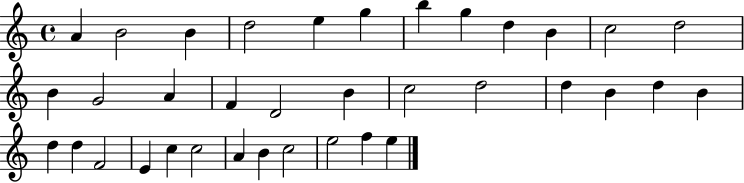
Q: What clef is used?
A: treble